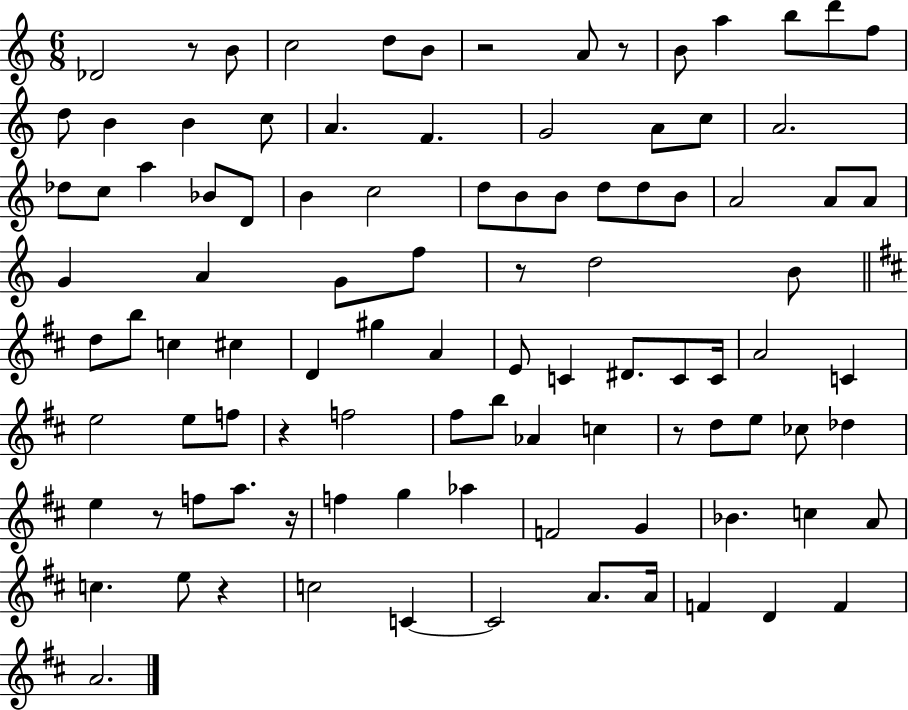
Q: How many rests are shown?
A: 9